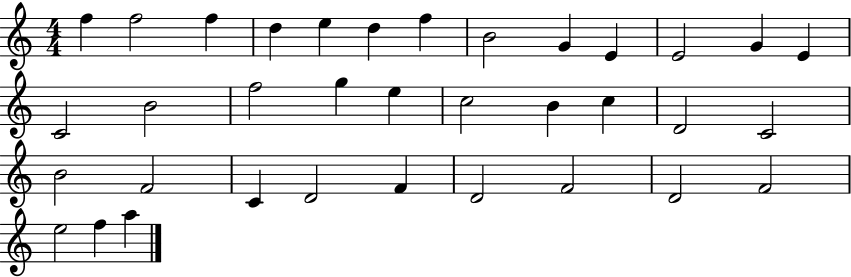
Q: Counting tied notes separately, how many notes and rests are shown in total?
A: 35